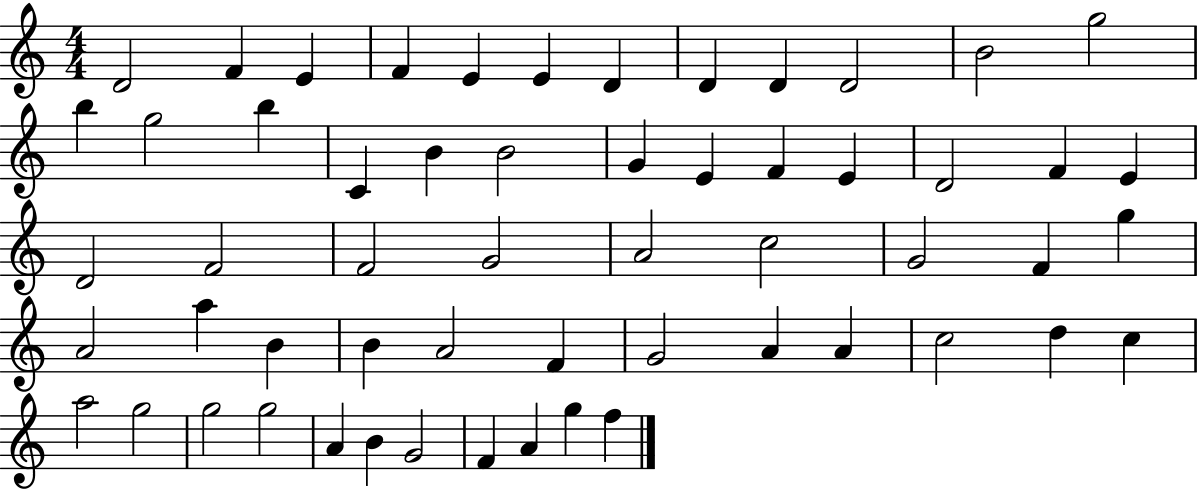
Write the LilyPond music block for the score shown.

{
  \clef treble
  \numericTimeSignature
  \time 4/4
  \key c \major
  d'2 f'4 e'4 | f'4 e'4 e'4 d'4 | d'4 d'4 d'2 | b'2 g''2 | \break b''4 g''2 b''4 | c'4 b'4 b'2 | g'4 e'4 f'4 e'4 | d'2 f'4 e'4 | \break d'2 f'2 | f'2 g'2 | a'2 c''2 | g'2 f'4 g''4 | \break a'2 a''4 b'4 | b'4 a'2 f'4 | g'2 a'4 a'4 | c''2 d''4 c''4 | \break a''2 g''2 | g''2 g''2 | a'4 b'4 g'2 | f'4 a'4 g''4 f''4 | \break \bar "|."
}